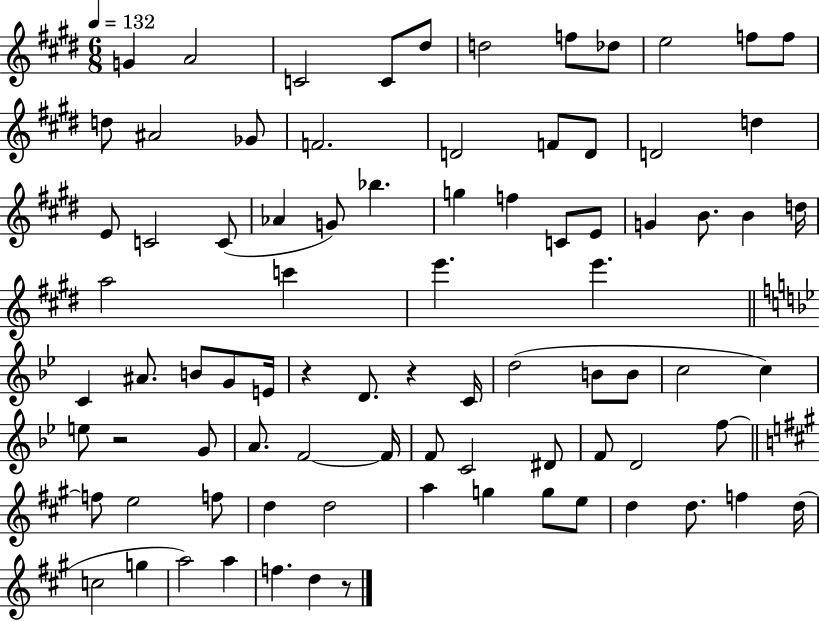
{
  \clef treble
  \numericTimeSignature
  \time 6/8
  \key e \major
  \tempo 4 = 132
  g'4 a'2 | c'2 c'8 dis''8 | d''2 f''8 des''8 | e''2 f''8 f''8 | \break d''8 ais'2 ges'8 | f'2. | d'2 f'8 d'8 | d'2 d''4 | \break e'8 c'2 c'8( | aes'4 g'8) bes''4. | g''4 f''4 c'8 e'8 | g'4 b'8. b'4 d''16 | \break a''2 c'''4 | e'''4. e'''4. | \bar "||" \break \key bes \major c'4 ais'8. b'8 g'8 e'16 | r4 d'8. r4 c'16 | d''2( b'8 b'8 | c''2 c''4) | \break e''8 r2 g'8 | a'8. f'2~ f'16 | f'8 c'2 dis'8 | f'8 d'2 f''8~ | \break \bar "||" \break \key a \major f''8 e''2 f''8 | d''4 d''2 | a''4 g''4 g''8 e''8 | d''4 d''8. f''4 d''16( | \break c''2 g''4 | a''2) a''4 | f''4. d''4 r8 | \bar "|."
}